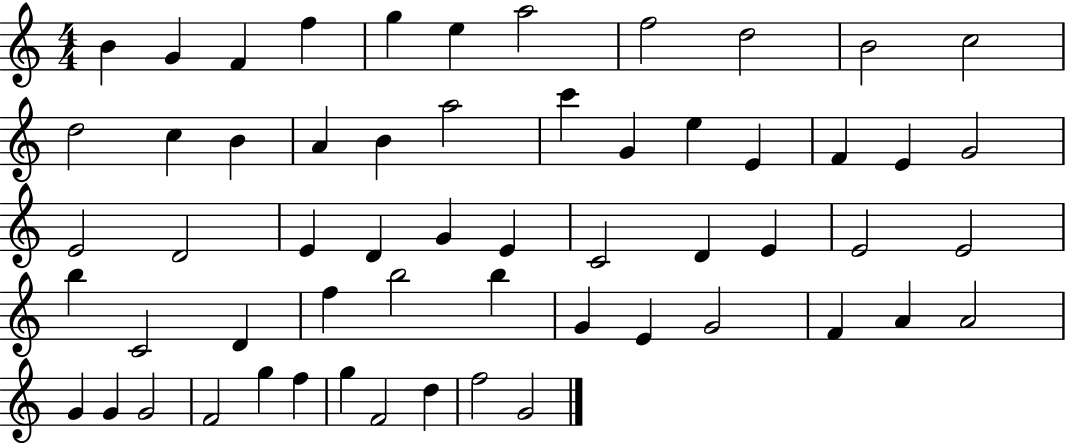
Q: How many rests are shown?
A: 0